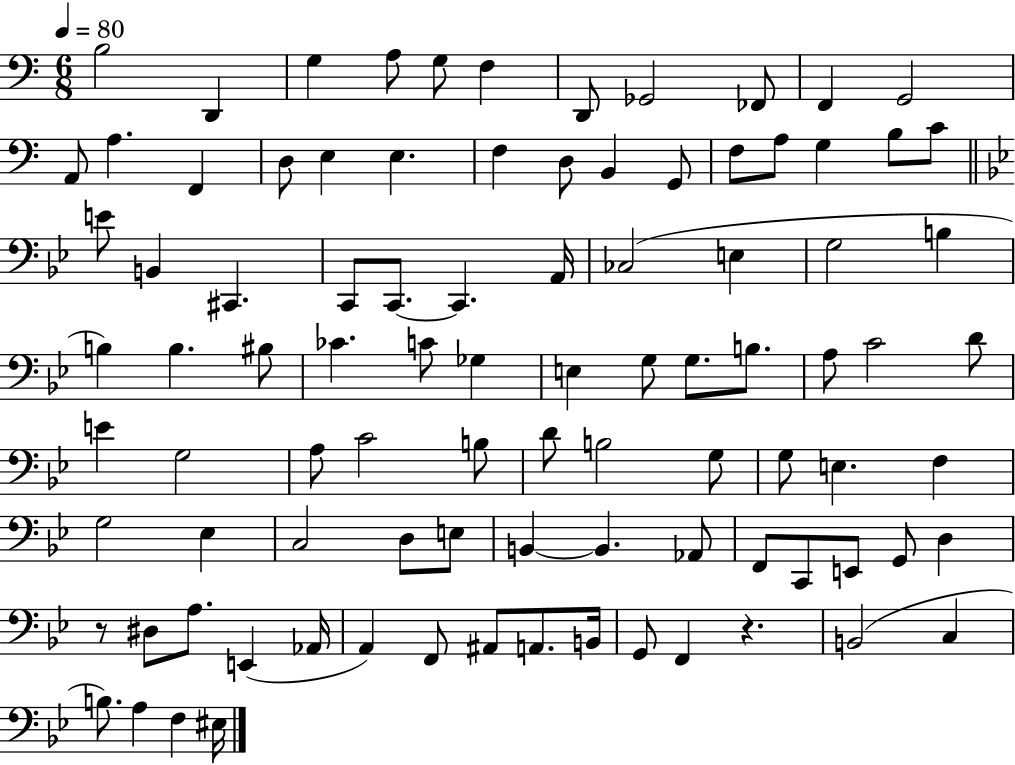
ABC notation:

X:1
T:
M:6/8
L:1/8
Q:1/4=80
K:C clef=bass
B,4 D,,2 | G,2 A, G, F,2 | D,, _G,,4 _F,, | F,,2 G,,4 |
A,, A,3 F,,2 | D, E,2 E,3 | F,2 D, B,,2 G,, | F, A, G,2 B, C ||
K:Bb clef=bass
=E =B,,2 ^C,,3 | C,, C,,3/2- C,,3 A,,/2 | (_C,4 =E,2 | G,4 =B,2 |
=B,2) =B,3 ^B, | _C3 =C _G,2 | =E,2 G, G,3/2 =B,3/2 | A, C4 D |
=E2 G,4 | A, C4 =B, | D =B,4 G, | G, =E,3 F,2 |
G,4 E,2 | C,4 D, =E, | =B,,2- =B,,3 _A,, | F,, C,, =E,, G,, D,2 |
z ^D, A,3/2 (=E,,2 _A,,/2 | A,,2) F,, ^A,, =A,,3/2 =B,,/2 | G,, F,,2 z3 | (=B,,4 C,2 |
=B,3/2) A,2 F,2 ^E,/2 |]